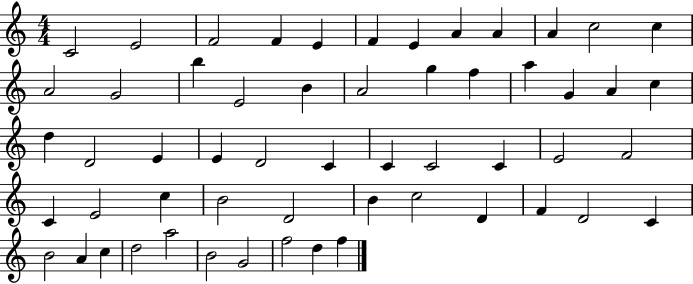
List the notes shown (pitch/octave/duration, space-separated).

C4/h E4/h F4/h F4/q E4/q F4/q E4/q A4/q A4/q A4/q C5/h C5/q A4/h G4/h B5/q E4/h B4/q A4/h G5/q F5/q A5/q G4/q A4/q C5/q D5/q D4/h E4/q E4/q D4/h C4/q C4/q C4/h C4/q E4/h F4/h C4/q E4/h C5/q B4/h D4/h B4/q C5/h D4/q F4/q D4/h C4/q B4/h A4/q C5/q D5/h A5/h B4/h G4/h F5/h D5/q F5/q